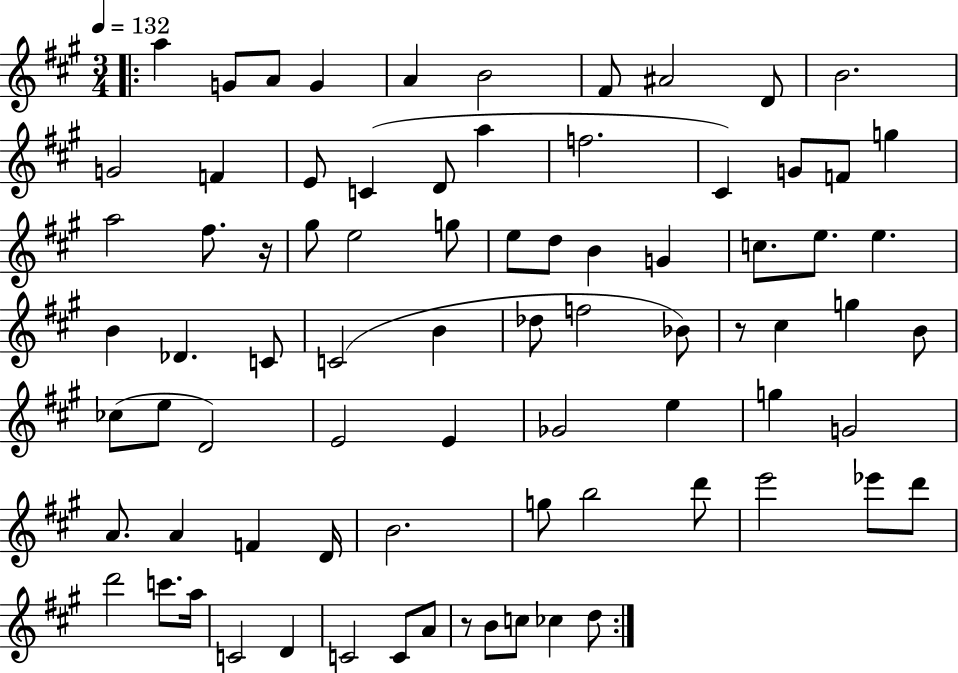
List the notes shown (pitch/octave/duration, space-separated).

A5/q G4/e A4/e G4/q A4/q B4/h F#4/e A#4/h D4/e B4/h. G4/h F4/q E4/e C4/q D4/e A5/q F5/h. C#4/q G4/e F4/e G5/q A5/h F#5/e. R/s G#5/e E5/h G5/e E5/e D5/e B4/q G4/q C5/e. E5/e. E5/q. B4/q Db4/q. C4/e C4/h B4/q Db5/e F5/h Bb4/e R/e C#5/q G5/q B4/e Cb5/e E5/e D4/h E4/h E4/q Gb4/h E5/q G5/q G4/h A4/e. A4/q F4/q D4/s B4/h. G5/e B5/h D6/e E6/h Eb6/e D6/e D6/h C6/e. A5/s C4/h D4/q C4/h C4/e A4/e R/e B4/e C5/e Cb5/q D5/e